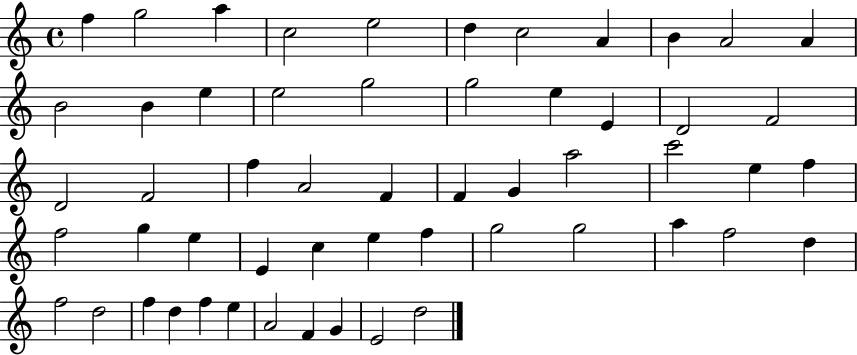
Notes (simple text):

F5/q G5/h A5/q C5/h E5/h D5/q C5/h A4/q B4/q A4/h A4/q B4/h B4/q E5/q E5/h G5/h G5/h E5/q E4/q D4/h F4/h D4/h F4/h F5/q A4/h F4/q F4/q G4/q A5/h C6/h E5/q F5/q F5/h G5/q E5/q E4/q C5/q E5/q F5/q G5/h G5/h A5/q F5/h D5/q F5/h D5/h F5/q D5/q F5/q E5/q A4/h F4/q G4/q E4/h D5/h